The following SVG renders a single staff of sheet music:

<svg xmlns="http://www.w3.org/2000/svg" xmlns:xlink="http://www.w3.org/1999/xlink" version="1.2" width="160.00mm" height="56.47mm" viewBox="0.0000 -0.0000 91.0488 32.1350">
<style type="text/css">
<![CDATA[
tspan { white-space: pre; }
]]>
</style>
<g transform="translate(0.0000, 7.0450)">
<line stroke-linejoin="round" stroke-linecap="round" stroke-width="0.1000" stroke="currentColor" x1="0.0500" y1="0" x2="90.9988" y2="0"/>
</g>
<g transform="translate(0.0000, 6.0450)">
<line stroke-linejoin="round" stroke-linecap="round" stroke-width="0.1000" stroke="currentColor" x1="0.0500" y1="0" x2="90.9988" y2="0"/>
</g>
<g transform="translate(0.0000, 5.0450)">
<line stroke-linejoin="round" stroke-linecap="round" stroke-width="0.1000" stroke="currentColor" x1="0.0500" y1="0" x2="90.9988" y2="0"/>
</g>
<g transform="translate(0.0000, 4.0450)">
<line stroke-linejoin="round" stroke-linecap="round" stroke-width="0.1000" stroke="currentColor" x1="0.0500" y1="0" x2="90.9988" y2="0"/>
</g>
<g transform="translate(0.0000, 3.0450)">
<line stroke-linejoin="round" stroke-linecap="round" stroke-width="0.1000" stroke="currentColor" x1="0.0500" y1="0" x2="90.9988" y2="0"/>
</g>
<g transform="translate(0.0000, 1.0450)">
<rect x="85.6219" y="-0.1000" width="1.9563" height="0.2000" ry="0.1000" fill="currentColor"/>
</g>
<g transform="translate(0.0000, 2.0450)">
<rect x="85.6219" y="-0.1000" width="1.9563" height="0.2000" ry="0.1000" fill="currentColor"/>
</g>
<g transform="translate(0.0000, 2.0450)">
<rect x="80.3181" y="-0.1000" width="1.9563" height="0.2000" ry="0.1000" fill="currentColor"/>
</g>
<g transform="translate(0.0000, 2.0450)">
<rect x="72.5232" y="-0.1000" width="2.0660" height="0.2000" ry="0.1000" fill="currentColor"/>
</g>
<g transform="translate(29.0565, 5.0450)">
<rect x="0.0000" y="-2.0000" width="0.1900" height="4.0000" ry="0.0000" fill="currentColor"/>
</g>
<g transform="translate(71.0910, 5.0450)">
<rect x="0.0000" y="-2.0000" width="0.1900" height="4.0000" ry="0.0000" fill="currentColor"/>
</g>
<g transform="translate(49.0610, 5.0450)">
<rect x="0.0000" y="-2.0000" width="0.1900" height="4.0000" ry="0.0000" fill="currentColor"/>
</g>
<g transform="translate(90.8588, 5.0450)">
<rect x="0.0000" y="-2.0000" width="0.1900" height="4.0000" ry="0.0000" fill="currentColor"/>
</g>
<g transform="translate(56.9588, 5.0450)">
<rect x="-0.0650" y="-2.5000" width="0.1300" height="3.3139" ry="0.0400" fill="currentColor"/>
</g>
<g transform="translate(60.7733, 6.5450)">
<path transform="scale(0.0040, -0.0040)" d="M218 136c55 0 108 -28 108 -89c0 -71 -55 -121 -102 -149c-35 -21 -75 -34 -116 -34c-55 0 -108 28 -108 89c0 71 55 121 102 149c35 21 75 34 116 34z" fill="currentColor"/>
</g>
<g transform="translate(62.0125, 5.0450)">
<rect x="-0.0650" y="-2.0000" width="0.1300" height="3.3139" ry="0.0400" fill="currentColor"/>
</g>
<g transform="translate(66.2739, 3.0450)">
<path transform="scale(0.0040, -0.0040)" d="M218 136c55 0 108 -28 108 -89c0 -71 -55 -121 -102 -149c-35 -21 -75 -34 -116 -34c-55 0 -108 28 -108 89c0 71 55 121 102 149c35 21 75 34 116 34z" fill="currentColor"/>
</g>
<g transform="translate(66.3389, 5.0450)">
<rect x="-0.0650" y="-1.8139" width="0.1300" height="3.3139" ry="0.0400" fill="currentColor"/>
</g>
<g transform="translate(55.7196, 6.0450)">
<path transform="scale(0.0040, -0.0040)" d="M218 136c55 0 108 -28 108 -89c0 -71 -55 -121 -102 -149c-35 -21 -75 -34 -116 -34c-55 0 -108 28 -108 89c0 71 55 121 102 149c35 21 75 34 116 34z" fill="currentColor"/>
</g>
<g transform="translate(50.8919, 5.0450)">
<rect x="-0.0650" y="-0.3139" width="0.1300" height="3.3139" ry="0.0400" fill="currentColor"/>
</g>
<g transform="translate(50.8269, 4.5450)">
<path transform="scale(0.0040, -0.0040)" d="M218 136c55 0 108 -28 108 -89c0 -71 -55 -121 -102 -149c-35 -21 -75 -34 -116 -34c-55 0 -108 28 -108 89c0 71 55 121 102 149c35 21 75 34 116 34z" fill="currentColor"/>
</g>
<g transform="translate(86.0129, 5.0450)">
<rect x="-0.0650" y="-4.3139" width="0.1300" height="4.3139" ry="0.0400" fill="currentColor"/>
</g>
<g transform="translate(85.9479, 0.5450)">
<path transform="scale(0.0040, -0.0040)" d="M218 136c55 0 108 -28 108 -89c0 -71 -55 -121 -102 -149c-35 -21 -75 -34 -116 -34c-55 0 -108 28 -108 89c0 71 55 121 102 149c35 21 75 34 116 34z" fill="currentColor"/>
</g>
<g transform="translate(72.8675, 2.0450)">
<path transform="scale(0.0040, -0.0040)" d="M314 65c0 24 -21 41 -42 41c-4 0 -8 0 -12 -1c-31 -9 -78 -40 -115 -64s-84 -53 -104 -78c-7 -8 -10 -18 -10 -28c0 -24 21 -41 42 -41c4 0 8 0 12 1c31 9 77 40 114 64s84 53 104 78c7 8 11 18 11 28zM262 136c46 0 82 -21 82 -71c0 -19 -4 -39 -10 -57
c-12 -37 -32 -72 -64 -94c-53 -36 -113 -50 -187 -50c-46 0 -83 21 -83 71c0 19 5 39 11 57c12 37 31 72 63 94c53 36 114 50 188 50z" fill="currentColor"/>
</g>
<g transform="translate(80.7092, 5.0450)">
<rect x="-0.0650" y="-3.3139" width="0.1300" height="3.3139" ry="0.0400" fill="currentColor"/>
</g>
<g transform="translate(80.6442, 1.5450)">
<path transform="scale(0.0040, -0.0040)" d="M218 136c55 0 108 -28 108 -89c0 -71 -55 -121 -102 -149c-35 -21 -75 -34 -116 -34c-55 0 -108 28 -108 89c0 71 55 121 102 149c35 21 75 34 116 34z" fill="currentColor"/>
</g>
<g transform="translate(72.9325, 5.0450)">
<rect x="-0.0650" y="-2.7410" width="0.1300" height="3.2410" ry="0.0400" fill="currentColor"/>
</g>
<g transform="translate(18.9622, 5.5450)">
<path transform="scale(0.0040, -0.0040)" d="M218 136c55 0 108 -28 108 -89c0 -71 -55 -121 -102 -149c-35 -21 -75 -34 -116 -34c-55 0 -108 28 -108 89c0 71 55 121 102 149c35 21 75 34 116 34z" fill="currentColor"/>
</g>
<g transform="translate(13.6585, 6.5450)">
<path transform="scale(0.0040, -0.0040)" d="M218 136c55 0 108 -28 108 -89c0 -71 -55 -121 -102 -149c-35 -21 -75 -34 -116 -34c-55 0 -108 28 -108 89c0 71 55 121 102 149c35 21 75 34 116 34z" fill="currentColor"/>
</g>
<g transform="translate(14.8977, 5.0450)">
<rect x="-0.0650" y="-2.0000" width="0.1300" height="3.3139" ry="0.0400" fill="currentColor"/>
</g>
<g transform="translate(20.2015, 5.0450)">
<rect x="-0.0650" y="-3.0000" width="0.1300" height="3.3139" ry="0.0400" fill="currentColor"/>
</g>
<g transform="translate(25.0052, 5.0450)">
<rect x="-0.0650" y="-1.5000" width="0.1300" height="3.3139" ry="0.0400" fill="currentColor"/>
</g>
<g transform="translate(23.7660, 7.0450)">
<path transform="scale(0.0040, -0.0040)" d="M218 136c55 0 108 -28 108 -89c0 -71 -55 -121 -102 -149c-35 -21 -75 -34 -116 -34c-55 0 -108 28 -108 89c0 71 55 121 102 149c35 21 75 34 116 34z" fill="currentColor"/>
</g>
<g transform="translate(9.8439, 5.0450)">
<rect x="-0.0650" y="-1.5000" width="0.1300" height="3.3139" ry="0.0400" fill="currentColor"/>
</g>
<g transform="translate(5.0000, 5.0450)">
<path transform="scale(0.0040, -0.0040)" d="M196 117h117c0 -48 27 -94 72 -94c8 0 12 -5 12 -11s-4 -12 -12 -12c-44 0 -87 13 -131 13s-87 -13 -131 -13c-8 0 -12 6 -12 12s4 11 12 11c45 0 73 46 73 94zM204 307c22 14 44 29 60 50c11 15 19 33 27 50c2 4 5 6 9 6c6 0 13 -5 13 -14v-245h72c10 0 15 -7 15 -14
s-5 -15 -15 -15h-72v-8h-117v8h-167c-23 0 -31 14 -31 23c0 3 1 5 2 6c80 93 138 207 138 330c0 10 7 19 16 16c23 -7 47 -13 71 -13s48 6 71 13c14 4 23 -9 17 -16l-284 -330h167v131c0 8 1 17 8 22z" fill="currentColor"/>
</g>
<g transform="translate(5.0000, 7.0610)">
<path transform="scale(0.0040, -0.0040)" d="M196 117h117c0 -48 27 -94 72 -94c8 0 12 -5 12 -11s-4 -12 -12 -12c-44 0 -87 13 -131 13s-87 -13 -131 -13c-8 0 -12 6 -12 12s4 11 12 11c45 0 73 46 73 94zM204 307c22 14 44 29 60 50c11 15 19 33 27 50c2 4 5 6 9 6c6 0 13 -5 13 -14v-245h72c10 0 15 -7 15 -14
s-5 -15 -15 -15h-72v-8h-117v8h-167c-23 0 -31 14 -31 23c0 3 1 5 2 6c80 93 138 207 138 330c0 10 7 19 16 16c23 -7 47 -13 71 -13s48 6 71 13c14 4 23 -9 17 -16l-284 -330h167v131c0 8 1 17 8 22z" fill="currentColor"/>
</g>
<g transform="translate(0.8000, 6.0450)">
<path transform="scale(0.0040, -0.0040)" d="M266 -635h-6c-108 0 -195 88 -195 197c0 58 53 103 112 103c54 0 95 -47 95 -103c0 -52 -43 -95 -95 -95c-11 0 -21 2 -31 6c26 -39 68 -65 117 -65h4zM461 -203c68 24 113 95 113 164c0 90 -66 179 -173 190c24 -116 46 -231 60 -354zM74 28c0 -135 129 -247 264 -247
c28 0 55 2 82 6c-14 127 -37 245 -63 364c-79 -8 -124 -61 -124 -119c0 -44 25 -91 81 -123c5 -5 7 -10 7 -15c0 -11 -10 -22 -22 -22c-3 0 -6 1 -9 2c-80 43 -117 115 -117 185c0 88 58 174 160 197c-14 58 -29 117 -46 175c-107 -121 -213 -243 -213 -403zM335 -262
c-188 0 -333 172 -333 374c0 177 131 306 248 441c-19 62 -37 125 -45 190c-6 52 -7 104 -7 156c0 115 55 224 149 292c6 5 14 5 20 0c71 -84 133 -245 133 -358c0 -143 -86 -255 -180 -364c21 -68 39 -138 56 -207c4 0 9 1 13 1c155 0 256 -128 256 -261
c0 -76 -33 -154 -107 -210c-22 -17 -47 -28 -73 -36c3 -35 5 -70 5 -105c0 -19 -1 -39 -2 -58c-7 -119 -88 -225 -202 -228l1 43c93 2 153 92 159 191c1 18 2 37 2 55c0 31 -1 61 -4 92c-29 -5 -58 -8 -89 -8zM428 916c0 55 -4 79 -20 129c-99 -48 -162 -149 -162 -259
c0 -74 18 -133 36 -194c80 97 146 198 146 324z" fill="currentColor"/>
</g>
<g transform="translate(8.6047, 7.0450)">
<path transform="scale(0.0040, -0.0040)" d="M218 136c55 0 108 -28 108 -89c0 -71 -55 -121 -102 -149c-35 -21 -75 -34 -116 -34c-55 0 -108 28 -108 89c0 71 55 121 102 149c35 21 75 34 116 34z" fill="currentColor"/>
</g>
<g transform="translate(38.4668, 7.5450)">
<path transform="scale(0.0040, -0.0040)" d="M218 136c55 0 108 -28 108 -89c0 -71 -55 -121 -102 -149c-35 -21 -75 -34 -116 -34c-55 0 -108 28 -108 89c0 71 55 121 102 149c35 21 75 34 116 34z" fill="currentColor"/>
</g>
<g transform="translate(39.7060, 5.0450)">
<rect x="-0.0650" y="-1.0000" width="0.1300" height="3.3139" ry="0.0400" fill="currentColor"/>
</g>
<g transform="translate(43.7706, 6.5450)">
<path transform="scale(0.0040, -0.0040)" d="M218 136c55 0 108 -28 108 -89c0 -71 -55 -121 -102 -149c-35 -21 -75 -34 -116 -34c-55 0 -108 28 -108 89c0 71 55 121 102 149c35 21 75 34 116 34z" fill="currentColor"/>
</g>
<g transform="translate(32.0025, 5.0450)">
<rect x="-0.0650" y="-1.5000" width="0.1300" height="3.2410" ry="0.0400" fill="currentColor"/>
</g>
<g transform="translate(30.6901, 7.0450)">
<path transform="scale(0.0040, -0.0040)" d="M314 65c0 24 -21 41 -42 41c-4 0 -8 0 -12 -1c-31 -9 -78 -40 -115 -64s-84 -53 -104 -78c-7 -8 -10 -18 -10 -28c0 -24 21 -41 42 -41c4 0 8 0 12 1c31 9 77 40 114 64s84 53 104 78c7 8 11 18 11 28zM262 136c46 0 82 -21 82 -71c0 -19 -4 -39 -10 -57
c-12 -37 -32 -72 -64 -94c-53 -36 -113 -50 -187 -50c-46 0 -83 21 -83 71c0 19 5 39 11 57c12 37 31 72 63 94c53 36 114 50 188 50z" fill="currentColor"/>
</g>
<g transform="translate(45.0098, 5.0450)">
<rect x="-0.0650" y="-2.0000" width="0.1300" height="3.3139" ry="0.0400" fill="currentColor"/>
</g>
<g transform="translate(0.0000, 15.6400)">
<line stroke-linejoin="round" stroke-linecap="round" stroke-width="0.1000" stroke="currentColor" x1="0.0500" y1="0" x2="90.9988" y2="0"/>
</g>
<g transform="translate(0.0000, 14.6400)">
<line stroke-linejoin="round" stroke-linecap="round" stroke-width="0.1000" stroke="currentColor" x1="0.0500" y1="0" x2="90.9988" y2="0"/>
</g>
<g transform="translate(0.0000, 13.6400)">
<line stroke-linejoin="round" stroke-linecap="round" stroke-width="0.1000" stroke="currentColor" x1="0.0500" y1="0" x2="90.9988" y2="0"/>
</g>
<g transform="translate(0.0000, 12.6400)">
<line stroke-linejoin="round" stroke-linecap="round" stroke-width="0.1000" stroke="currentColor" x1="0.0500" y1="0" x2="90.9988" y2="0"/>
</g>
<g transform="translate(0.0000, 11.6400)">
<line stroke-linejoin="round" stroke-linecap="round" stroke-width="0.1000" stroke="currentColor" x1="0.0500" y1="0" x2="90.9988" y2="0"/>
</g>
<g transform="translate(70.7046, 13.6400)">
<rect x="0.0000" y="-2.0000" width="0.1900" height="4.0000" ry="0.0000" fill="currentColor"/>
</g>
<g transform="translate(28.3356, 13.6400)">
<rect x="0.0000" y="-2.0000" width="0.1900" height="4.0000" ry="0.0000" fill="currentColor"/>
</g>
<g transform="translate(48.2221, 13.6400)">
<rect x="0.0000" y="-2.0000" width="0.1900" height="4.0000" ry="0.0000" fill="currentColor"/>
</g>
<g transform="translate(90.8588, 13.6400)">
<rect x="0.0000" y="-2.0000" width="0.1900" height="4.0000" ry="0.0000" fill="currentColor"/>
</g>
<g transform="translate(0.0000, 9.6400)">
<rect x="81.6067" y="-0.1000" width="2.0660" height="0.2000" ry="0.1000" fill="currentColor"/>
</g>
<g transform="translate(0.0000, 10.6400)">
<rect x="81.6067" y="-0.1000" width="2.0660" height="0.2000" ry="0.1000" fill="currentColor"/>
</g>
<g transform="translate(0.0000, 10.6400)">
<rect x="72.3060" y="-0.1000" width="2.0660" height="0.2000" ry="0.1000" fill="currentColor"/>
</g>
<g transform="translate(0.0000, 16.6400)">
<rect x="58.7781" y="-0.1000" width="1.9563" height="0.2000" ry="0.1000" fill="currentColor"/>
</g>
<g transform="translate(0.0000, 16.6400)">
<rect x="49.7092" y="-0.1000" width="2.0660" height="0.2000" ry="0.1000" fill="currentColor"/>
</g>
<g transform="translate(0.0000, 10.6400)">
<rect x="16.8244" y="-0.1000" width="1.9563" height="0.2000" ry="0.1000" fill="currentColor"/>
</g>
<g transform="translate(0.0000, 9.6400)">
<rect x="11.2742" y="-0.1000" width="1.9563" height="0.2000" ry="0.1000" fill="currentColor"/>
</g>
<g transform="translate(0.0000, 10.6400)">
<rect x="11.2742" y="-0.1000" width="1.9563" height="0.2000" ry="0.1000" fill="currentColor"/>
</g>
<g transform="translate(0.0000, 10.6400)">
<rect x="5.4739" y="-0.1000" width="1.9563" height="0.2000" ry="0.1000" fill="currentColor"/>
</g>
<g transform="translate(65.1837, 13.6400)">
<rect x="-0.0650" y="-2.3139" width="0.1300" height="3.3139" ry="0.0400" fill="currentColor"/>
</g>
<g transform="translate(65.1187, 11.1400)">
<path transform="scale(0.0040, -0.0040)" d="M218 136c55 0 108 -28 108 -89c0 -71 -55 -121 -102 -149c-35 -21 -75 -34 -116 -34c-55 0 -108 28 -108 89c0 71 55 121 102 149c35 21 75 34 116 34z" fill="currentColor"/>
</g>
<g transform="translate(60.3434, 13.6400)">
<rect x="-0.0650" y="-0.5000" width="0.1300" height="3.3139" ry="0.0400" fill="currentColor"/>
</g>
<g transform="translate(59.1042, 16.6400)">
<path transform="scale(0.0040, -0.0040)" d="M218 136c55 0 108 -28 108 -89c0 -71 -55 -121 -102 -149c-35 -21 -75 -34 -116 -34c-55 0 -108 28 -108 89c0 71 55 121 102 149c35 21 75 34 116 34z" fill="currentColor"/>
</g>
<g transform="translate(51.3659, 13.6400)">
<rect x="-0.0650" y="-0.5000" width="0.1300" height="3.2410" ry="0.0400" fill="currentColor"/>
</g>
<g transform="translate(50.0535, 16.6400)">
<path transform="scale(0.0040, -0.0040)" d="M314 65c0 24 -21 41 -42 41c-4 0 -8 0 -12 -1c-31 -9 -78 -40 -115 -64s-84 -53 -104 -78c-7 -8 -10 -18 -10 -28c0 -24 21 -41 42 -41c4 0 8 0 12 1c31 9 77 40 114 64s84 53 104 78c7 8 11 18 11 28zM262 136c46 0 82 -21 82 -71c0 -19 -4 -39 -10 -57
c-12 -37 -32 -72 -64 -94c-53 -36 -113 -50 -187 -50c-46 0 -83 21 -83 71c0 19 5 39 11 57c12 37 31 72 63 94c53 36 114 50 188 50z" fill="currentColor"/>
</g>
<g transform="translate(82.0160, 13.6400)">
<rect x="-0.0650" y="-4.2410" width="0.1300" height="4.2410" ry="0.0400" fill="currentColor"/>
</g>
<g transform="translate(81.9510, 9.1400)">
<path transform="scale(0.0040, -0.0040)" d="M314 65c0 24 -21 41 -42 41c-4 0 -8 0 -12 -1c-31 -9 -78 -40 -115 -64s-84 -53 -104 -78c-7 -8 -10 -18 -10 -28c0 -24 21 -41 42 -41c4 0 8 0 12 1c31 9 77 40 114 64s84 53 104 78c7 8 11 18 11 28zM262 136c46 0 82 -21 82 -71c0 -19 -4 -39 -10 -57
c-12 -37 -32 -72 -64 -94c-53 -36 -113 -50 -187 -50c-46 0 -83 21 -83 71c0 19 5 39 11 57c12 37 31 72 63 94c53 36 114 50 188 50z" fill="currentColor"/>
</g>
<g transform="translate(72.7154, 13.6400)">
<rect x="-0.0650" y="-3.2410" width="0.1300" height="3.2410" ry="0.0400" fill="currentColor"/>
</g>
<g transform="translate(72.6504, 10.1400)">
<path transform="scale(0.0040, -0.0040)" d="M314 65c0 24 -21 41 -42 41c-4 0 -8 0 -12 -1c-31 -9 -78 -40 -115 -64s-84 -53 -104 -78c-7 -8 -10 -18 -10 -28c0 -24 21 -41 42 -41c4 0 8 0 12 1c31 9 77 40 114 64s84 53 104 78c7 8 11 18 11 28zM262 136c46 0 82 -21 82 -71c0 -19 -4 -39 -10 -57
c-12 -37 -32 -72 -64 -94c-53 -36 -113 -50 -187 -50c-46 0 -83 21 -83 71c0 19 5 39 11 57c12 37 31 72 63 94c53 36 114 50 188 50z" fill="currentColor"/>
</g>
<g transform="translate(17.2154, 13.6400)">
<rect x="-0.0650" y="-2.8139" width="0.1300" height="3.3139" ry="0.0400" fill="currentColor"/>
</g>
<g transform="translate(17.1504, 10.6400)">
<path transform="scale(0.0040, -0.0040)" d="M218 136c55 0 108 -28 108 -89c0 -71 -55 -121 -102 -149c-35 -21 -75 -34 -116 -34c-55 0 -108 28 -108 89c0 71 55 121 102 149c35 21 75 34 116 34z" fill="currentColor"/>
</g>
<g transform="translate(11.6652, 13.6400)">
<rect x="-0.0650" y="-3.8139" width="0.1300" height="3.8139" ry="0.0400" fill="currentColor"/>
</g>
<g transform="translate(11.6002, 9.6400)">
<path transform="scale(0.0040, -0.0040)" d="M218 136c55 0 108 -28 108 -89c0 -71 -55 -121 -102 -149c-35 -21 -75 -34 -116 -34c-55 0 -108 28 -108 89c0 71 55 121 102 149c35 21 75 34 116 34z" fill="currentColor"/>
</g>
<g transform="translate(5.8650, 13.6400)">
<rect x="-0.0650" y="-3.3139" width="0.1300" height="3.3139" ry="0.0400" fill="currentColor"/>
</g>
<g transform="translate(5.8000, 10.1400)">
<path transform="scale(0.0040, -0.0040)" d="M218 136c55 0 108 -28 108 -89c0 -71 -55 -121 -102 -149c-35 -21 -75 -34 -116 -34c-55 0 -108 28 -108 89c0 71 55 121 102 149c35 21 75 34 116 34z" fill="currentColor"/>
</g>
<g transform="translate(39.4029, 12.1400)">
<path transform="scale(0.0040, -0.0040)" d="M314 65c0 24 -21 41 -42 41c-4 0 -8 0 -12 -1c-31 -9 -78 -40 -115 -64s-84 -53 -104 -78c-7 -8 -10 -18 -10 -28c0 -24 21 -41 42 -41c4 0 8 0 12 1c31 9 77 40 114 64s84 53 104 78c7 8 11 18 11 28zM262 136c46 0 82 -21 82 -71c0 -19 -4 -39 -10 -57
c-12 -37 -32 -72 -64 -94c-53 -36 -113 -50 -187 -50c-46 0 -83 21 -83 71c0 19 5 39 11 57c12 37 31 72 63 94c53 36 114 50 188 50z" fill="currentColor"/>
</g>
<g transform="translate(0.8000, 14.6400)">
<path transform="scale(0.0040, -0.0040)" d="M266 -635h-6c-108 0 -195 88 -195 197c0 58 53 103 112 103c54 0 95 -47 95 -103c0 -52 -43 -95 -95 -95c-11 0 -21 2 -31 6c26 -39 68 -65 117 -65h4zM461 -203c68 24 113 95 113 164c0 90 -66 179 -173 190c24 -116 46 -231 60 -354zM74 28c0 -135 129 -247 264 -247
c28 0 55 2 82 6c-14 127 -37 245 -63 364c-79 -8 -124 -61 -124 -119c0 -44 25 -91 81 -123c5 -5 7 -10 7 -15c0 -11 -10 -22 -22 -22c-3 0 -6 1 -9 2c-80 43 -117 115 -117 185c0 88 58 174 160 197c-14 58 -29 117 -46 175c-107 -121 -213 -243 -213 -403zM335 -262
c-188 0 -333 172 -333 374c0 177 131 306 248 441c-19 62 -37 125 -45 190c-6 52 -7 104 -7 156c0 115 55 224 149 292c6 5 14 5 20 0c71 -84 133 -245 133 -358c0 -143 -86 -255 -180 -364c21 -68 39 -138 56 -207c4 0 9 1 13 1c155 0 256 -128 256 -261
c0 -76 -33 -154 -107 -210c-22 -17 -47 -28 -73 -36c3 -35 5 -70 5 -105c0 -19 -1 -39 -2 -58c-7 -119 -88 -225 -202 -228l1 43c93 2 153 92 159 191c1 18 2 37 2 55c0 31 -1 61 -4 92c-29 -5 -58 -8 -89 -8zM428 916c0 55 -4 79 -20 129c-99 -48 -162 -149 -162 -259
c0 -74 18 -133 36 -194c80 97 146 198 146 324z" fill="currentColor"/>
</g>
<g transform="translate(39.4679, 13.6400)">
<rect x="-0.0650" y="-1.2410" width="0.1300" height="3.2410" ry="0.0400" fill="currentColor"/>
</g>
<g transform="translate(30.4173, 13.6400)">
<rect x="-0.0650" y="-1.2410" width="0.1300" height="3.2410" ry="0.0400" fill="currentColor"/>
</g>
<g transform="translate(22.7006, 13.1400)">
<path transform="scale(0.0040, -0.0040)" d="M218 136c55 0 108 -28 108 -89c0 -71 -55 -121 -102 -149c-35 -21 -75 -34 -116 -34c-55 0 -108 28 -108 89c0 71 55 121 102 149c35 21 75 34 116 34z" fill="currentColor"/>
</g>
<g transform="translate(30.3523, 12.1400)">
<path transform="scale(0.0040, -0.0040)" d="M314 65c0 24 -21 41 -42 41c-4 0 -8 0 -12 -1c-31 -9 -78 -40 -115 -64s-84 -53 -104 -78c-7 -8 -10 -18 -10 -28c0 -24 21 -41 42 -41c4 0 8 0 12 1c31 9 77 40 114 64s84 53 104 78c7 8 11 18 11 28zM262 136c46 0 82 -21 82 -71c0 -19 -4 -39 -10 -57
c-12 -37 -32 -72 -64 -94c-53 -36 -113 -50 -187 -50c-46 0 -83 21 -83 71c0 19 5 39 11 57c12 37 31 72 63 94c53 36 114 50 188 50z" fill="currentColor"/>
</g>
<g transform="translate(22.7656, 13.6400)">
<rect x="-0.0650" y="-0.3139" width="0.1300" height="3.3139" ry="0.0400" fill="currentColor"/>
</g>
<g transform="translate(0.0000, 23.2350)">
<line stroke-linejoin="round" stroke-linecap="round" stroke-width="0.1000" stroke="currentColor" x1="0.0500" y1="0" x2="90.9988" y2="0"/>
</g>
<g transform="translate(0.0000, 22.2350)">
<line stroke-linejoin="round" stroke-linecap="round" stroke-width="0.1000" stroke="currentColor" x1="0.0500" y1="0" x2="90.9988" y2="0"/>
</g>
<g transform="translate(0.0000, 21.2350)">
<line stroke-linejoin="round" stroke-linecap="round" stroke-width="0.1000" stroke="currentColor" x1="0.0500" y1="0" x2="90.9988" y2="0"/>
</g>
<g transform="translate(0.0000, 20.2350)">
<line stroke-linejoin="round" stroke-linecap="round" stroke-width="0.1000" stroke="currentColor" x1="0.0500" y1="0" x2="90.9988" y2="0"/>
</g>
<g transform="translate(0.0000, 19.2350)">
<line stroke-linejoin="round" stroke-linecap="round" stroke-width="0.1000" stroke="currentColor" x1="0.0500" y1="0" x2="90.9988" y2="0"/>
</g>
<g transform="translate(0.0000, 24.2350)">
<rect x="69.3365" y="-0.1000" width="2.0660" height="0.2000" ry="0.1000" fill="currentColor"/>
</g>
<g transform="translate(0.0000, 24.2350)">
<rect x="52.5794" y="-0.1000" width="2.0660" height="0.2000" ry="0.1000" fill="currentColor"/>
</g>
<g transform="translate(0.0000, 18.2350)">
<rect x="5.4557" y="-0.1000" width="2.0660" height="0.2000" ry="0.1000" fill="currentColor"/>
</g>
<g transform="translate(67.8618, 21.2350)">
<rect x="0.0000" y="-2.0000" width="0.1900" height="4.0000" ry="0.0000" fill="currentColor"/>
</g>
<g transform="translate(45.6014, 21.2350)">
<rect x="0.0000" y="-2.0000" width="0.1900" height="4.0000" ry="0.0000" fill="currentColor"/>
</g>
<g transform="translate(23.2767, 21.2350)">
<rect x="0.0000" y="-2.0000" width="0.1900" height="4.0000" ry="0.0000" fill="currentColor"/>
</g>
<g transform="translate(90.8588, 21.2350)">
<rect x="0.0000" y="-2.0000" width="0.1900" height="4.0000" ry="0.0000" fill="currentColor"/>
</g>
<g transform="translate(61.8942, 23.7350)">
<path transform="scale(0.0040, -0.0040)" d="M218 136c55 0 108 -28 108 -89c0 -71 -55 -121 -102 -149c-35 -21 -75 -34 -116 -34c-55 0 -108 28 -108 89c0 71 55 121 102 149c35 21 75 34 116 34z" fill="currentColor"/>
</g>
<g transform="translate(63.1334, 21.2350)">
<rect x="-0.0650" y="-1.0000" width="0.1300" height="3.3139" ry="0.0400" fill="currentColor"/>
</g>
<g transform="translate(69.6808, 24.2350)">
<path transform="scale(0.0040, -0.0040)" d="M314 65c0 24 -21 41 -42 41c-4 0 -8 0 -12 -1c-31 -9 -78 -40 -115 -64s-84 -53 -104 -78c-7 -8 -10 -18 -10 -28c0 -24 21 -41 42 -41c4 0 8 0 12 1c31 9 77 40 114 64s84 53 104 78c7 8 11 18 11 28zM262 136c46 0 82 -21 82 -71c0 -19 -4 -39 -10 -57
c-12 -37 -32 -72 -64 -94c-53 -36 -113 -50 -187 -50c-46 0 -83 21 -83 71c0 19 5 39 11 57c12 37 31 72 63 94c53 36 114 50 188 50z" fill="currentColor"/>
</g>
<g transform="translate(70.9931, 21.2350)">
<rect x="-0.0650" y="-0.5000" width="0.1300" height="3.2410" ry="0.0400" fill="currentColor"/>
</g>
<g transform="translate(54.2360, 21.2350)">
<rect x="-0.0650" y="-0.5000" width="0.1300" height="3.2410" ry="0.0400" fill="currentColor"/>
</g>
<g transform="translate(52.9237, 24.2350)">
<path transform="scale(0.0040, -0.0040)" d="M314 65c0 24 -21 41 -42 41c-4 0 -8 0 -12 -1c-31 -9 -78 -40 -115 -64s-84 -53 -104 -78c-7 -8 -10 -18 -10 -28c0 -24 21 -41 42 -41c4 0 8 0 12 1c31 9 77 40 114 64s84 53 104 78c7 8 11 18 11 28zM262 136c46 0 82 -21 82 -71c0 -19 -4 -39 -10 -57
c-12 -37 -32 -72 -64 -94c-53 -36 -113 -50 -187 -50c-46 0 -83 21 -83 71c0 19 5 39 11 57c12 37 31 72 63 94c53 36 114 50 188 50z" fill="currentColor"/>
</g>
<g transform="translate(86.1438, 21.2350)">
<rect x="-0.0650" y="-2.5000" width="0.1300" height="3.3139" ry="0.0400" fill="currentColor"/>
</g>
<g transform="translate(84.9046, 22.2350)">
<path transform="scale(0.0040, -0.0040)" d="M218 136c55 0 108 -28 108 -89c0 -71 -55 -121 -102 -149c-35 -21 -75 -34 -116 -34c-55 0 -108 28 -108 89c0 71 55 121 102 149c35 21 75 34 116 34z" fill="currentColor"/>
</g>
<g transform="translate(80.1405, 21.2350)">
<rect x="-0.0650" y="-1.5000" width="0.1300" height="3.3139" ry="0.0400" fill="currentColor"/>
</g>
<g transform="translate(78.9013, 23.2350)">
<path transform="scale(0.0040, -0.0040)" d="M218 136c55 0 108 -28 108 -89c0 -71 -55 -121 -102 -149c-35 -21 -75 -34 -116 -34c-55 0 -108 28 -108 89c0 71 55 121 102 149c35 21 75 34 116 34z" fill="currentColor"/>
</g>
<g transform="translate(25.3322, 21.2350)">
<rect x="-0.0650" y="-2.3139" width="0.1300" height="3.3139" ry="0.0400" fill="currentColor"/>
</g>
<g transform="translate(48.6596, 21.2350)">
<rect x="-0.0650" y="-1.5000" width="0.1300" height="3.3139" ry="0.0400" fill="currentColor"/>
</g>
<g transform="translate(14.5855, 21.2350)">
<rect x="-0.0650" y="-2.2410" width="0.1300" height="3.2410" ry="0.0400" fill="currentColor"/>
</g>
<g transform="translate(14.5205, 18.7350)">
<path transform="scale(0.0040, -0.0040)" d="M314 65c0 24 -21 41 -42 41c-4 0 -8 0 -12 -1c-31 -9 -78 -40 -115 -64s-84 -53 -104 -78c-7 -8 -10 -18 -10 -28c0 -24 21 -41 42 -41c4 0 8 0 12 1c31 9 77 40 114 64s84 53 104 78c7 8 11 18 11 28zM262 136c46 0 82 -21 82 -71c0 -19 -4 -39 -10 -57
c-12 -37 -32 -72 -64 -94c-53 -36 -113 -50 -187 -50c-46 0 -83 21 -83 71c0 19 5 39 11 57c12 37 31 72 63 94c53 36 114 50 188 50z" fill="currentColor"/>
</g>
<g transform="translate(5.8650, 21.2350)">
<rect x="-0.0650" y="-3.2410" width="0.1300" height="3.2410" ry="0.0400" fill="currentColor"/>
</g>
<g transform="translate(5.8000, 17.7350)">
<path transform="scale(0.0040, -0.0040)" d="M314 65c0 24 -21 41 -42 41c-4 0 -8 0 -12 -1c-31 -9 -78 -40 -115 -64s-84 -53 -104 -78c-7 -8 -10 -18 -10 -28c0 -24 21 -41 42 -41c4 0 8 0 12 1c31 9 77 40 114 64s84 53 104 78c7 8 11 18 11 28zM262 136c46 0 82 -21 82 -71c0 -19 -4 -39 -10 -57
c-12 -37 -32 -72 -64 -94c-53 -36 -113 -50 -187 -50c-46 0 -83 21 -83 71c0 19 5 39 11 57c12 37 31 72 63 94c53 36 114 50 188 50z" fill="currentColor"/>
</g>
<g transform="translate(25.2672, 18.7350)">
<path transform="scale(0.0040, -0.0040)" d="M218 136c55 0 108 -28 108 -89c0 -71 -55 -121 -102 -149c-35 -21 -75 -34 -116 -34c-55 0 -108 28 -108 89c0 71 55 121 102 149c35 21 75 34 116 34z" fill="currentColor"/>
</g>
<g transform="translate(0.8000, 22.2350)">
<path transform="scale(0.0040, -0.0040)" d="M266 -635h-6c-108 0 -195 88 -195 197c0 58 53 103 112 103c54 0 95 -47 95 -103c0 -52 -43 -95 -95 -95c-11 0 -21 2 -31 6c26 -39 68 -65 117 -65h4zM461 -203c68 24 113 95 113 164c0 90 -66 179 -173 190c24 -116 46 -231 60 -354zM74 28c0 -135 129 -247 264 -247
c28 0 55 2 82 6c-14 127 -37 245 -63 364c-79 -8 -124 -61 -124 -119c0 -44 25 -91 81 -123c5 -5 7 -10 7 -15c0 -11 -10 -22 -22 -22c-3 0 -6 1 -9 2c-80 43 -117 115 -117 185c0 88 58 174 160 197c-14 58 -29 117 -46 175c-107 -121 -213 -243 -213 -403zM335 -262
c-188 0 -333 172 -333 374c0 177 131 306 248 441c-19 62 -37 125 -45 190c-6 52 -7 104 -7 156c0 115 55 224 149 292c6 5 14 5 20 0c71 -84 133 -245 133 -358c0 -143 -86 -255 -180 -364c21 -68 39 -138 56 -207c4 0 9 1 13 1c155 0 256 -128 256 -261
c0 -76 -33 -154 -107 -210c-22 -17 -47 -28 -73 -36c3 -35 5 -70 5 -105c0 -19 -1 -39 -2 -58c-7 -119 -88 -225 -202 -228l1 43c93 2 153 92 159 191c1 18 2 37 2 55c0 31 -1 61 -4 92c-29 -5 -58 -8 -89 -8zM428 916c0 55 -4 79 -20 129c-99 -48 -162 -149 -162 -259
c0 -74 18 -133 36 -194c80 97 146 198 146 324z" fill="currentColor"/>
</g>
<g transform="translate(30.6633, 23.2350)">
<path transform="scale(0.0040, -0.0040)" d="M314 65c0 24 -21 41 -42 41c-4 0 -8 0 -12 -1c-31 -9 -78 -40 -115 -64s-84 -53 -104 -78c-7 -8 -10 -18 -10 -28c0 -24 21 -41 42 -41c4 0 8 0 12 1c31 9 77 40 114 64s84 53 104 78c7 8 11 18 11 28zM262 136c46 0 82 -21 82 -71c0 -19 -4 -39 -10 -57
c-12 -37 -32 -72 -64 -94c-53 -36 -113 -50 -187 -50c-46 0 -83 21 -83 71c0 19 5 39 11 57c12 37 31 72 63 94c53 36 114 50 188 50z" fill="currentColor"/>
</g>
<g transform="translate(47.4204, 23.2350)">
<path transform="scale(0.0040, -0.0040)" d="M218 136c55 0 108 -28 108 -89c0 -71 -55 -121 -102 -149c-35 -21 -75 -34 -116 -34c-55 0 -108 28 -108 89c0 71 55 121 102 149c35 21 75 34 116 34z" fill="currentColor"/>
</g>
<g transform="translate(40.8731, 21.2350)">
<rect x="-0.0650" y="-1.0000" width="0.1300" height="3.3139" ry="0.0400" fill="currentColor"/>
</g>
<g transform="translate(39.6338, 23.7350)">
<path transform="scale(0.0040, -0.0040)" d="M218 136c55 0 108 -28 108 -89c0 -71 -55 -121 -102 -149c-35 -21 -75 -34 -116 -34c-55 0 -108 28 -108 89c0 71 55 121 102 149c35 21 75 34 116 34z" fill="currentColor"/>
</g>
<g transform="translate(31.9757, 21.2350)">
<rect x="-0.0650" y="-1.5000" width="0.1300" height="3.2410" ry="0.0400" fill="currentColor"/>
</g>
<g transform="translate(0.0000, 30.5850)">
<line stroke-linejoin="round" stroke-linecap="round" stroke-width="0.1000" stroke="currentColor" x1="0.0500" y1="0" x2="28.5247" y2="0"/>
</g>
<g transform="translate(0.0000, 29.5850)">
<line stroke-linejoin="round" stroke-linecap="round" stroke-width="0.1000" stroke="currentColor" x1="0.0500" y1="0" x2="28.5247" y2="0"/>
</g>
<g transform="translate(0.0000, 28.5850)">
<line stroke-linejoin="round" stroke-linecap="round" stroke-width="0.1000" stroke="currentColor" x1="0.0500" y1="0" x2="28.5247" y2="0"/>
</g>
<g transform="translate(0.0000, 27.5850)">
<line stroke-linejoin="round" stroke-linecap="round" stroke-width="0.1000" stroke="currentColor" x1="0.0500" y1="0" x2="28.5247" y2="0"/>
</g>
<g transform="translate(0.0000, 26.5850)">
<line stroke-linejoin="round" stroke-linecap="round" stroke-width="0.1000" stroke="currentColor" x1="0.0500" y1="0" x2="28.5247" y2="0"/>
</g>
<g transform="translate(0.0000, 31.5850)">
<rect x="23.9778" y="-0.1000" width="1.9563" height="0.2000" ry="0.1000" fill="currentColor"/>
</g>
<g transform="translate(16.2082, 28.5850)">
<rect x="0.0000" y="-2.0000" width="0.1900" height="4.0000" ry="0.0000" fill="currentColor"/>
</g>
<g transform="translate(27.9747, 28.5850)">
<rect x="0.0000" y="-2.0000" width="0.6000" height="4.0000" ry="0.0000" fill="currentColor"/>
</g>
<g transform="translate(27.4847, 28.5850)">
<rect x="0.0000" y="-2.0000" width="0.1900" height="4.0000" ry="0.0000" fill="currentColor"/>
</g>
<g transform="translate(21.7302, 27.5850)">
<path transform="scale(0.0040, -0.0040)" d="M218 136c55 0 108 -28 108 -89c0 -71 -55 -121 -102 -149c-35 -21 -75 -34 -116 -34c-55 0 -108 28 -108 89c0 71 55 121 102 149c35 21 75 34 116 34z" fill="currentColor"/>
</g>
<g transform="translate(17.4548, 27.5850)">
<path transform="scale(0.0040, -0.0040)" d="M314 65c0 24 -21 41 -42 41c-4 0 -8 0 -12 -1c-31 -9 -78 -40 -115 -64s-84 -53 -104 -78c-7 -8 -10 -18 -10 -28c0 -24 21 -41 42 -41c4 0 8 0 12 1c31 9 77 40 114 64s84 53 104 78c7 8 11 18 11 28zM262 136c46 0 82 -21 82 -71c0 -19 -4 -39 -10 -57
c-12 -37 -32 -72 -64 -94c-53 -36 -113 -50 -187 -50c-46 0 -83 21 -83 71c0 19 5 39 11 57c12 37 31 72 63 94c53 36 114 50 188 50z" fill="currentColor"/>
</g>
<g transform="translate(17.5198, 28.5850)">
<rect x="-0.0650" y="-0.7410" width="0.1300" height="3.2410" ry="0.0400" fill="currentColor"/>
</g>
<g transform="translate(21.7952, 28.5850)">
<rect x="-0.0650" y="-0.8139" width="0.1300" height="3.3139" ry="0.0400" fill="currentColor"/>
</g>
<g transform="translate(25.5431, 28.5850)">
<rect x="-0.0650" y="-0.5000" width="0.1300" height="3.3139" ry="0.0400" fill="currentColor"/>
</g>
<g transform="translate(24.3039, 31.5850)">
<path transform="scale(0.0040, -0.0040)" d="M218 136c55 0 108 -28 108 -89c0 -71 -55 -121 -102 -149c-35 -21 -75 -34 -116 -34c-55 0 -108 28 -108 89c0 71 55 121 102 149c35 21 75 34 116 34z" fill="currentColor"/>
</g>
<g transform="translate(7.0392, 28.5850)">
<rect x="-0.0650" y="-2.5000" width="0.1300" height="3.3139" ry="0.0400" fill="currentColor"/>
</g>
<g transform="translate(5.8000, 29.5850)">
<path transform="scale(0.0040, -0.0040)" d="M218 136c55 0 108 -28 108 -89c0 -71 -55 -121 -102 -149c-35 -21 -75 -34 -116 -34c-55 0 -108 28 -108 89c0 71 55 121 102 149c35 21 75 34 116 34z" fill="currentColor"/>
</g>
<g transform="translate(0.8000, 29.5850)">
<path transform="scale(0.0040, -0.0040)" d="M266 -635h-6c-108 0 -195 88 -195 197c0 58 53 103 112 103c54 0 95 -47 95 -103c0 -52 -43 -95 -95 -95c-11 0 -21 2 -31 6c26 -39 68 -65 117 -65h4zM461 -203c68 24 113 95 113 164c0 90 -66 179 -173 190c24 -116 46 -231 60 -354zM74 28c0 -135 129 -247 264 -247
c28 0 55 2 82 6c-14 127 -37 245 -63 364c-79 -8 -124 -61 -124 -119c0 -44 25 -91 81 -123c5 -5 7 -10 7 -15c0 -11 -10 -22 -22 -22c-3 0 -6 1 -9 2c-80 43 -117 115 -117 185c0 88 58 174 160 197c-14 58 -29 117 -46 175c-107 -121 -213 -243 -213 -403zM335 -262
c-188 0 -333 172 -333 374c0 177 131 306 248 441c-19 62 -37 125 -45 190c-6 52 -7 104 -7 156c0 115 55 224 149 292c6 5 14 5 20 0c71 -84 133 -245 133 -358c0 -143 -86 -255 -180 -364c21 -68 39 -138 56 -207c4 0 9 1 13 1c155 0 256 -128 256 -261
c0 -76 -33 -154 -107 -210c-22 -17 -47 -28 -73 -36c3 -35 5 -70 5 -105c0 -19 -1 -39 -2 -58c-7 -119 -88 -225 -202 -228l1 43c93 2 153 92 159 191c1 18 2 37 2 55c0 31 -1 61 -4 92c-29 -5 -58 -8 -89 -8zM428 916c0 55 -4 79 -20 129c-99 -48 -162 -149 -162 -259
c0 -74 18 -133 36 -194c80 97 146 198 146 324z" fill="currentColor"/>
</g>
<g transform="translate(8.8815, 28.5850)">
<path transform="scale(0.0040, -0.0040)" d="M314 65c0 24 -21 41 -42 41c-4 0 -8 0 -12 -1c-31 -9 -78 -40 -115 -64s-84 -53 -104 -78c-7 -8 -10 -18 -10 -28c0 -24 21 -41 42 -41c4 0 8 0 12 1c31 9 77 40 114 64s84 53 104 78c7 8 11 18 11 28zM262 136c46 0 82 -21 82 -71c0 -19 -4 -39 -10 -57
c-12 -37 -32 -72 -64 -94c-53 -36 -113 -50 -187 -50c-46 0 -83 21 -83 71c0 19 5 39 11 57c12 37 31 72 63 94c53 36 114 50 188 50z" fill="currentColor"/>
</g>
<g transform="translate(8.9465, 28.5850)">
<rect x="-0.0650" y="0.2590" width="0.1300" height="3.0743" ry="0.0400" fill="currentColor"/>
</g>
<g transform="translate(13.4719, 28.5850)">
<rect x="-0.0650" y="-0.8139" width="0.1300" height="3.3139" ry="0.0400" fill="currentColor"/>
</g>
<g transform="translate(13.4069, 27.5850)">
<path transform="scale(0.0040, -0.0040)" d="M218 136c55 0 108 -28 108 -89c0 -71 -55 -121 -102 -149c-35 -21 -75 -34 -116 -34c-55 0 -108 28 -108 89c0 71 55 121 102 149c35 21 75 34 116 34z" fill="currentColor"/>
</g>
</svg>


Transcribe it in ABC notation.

X:1
T:
M:4/4
L:1/8
K:C
E2 F2 A2 E2 | E4 D2 F2 | c2 G2 F2 f2 | a4 b2 d'2 |
b2 c'2 a2 c2 | e4 e4 | C4 C2 g2 | b4 d'4 |
b4 g4 | g2 E4 D2 | E2 C4 D2 | C4 E2 G2 |
G2 B4 d2 | d4 d2 C2 |]